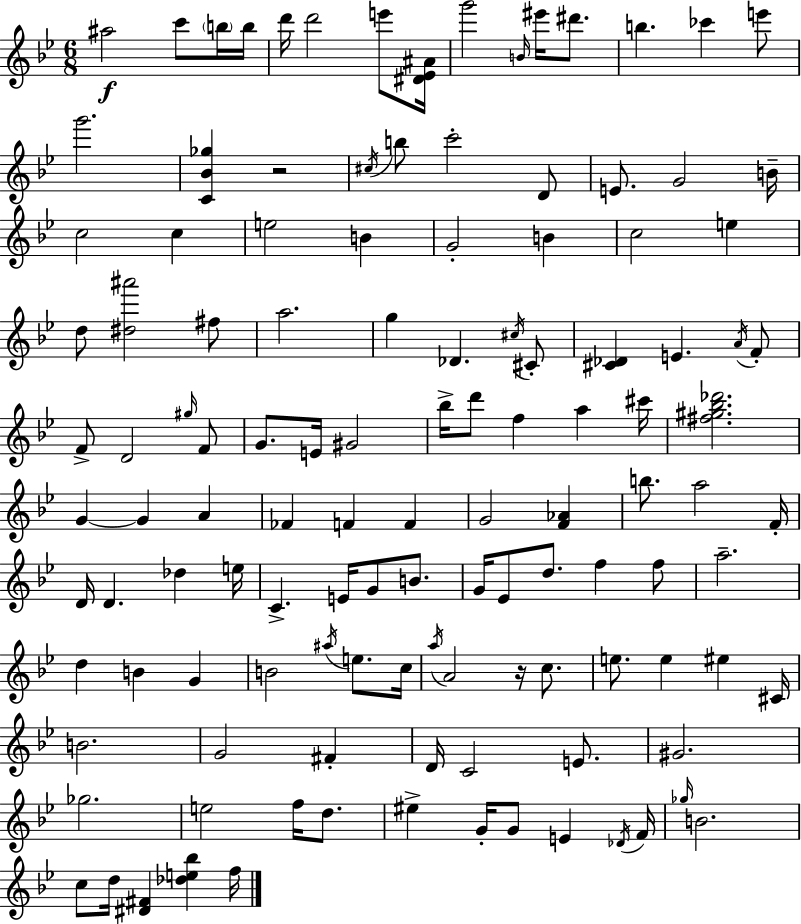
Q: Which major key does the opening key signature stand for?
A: Bb major